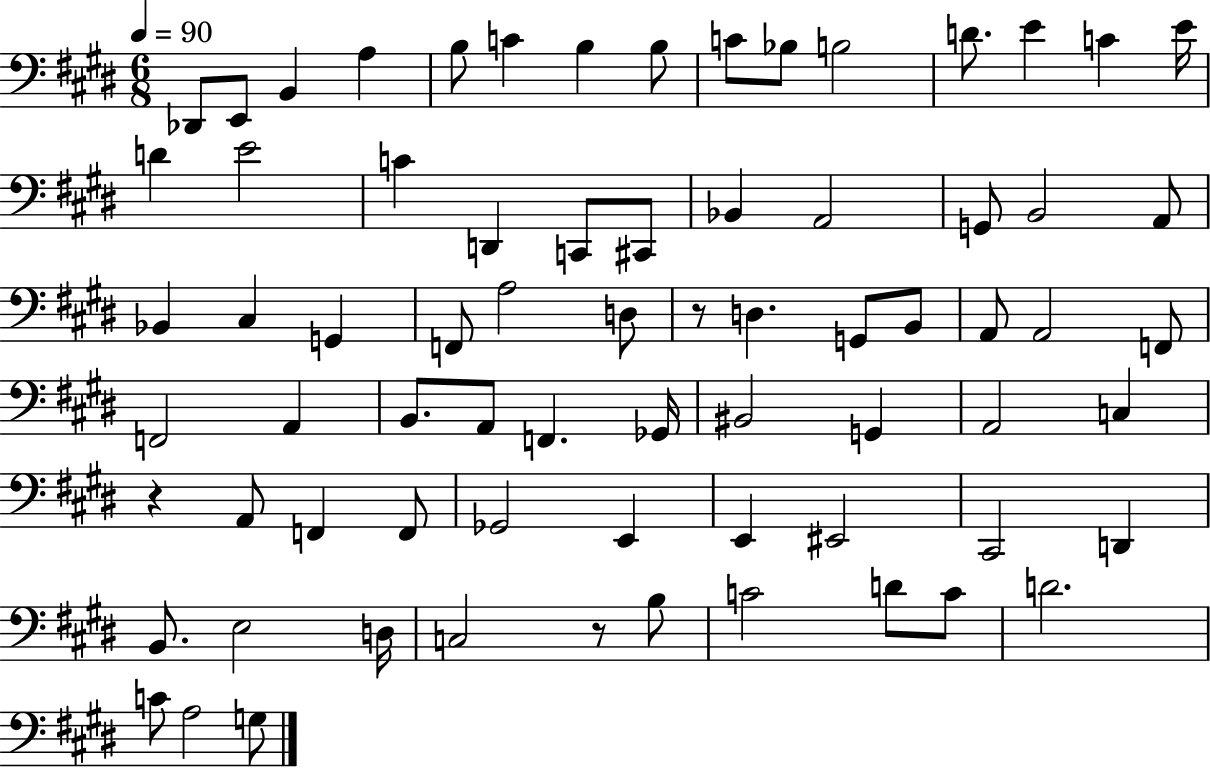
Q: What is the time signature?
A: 6/8